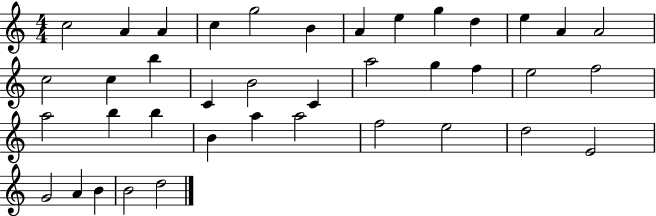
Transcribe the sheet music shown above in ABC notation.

X:1
T:
M:4/4
L:1/8
K:C
c4 A2 A2 | c2 g4 B2 | A2 e2 g2 d2 | e2 A2 A4 |
c4 c2 b2 | C2 B4 C2 | a4 g2 f2 | e4 f4 |
a4 b2 b2 | B2 a2 a4 | f4 e4 | d4 E4 |
G4 A2 B2 | B4 d4 |]